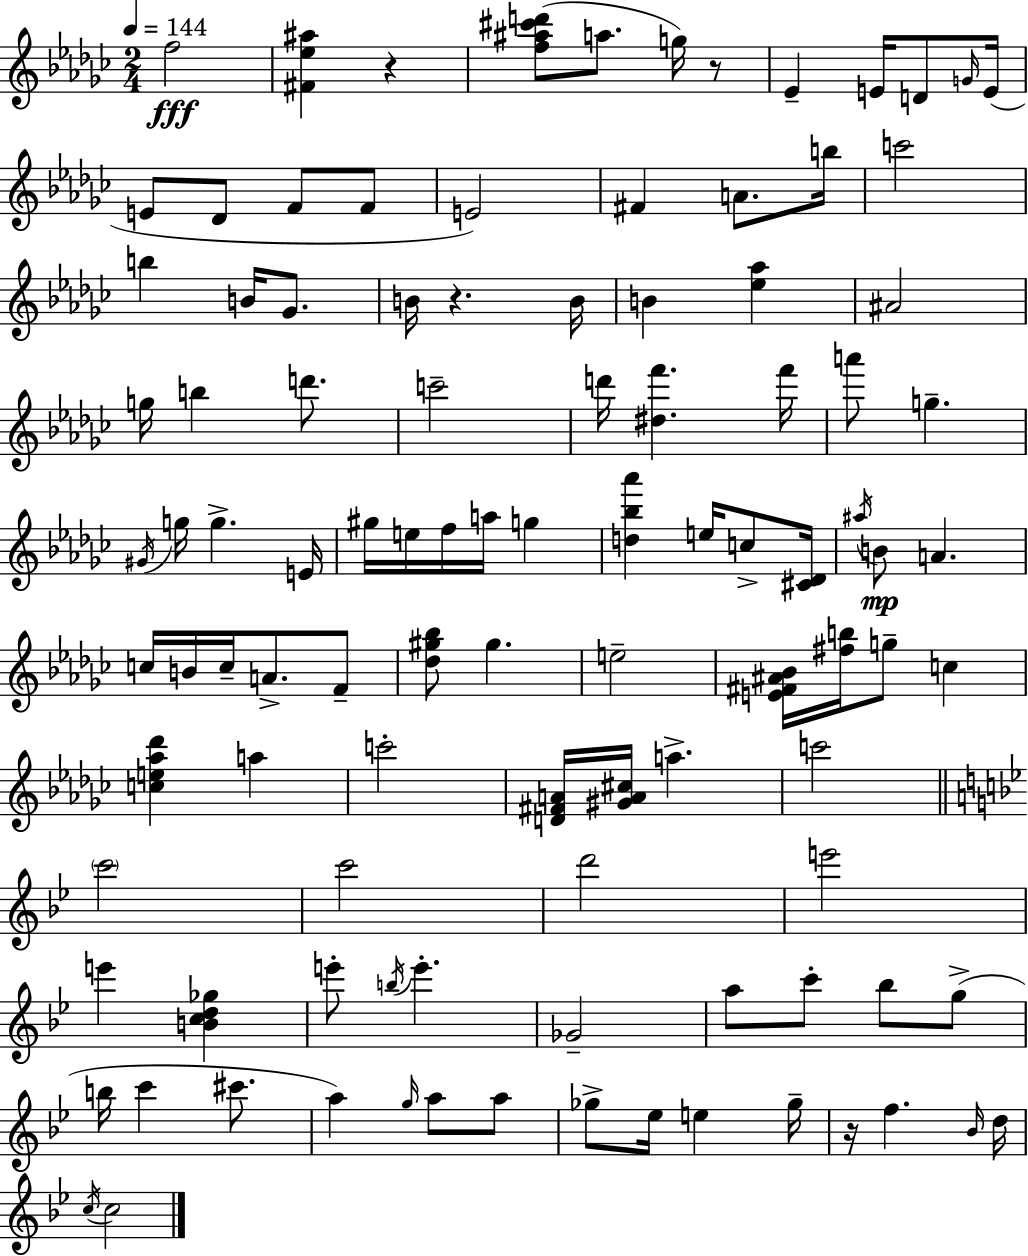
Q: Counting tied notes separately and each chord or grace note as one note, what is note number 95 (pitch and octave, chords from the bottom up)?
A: E5